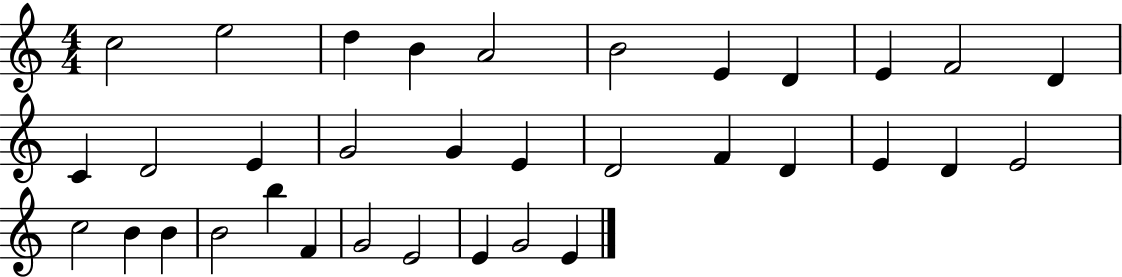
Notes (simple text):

C5/h E5/h D5/q B4/q A4/h B4/h E4/q D4/q E4/q F4/h D4/q C4/q D4/h E4/q G4/h G4/q E4/q D4/h F4/q D4/q E4/q D4/q E4/h C5/h B4/q B4/q B4/h B5/q F4/q G4/h E4/h E4/q G4/h E4/q